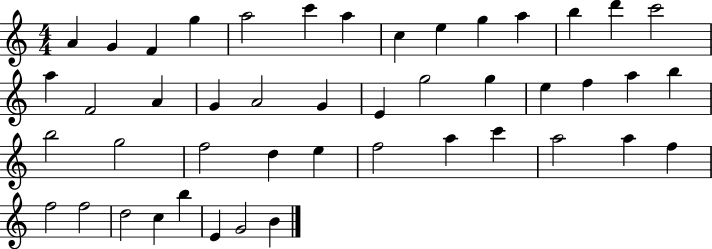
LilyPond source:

{
  \clef treble
  \numericTimeSignature
  \time 4/4
  \key c \major
  a'4 g'4 f'4 g''4 | a''2 c'''4 a''4 | c''4 e''4 g''4 a''4 | b''4 d'''4 c'''2 | \break a''4 f'2 a'4 | g'4 a'2 g'4 | e'4 g''2 g''4 | e''4 f''4 a''4 b''4 | \break b''2 g''2 | f''2 d''4 e''4 | f''2 a''4 c'''4 | a''2 a''4 f''4 | \break f''2 f''2 | d''2 c''4 b''4 | e'4 g'2 b'4 | \bar "|."
}